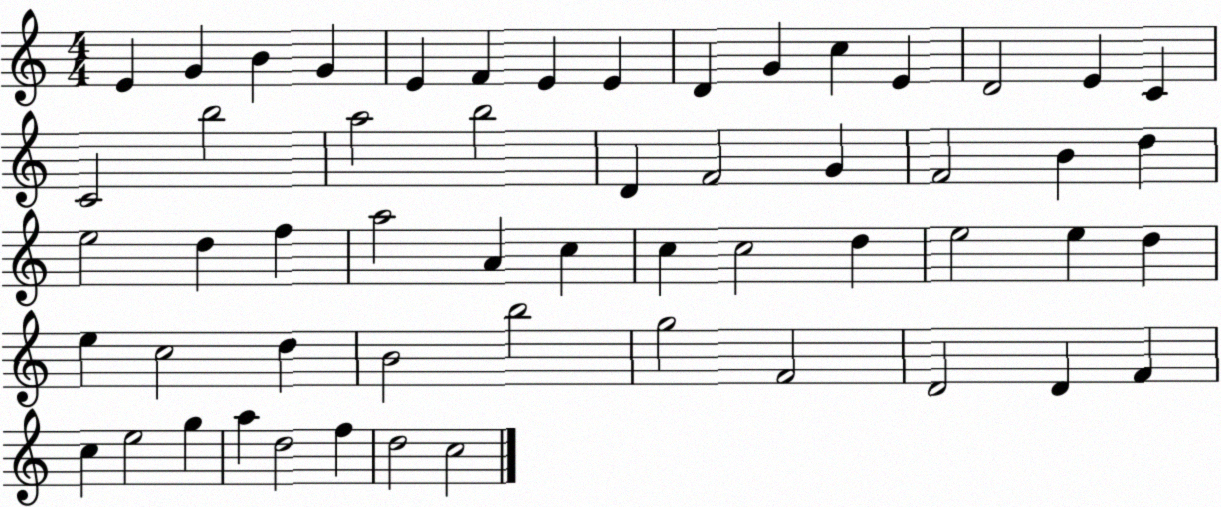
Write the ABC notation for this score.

X:1
T:
M:4/4
L:1/8
K:C
E2 G2 B2 G2 | E2 F2 E2 E2 | D2 G2 c2 E2 | D4 E2 C2 |
C4 b4 | a4 b4 | D2 F4 G2 | F4 B2 d2 |
e4 d2 f2 | a4 A2 c2 | c2 c4 d2 | e4 e2 d2 |
e2 c4 d2 | B4 b4 | g4 F4 | D4 D2 F2 |
c2 e4 g2 | a2 d4 f2 | d4 c4 |]